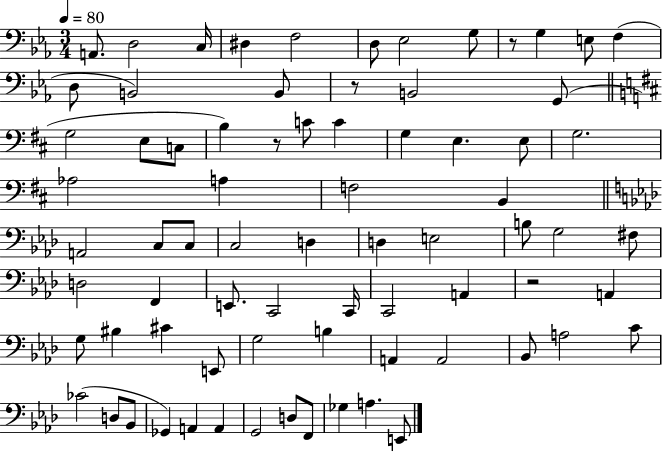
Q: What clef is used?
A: bass